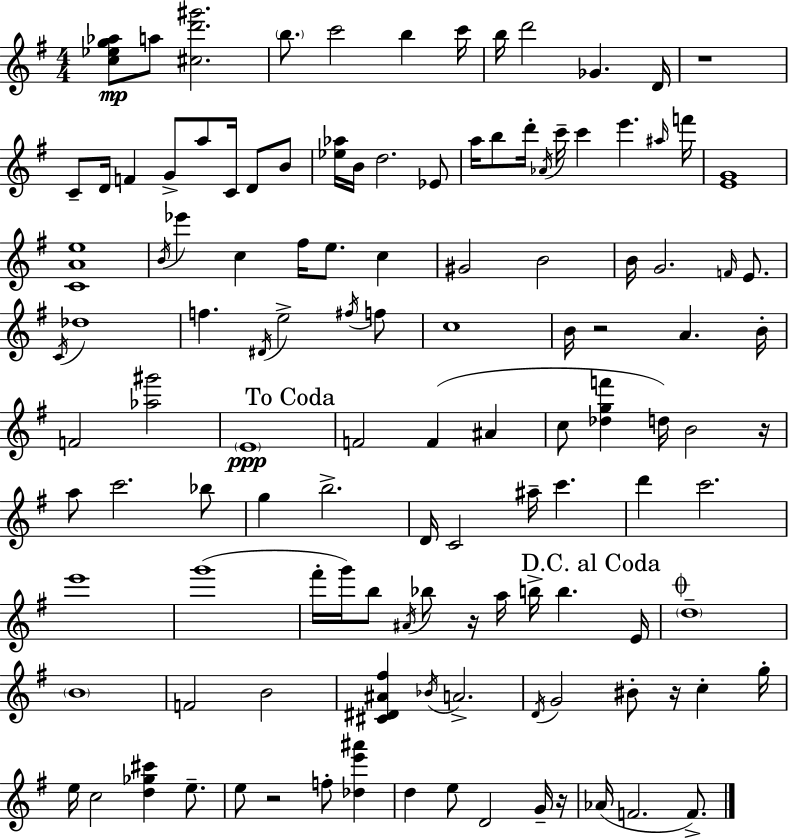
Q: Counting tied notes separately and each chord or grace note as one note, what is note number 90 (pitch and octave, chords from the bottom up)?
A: D5